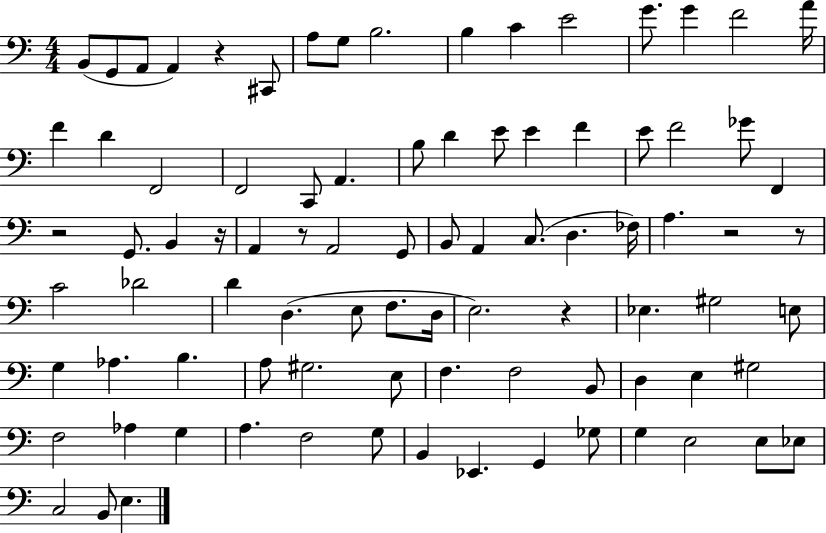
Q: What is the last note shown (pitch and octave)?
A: E3